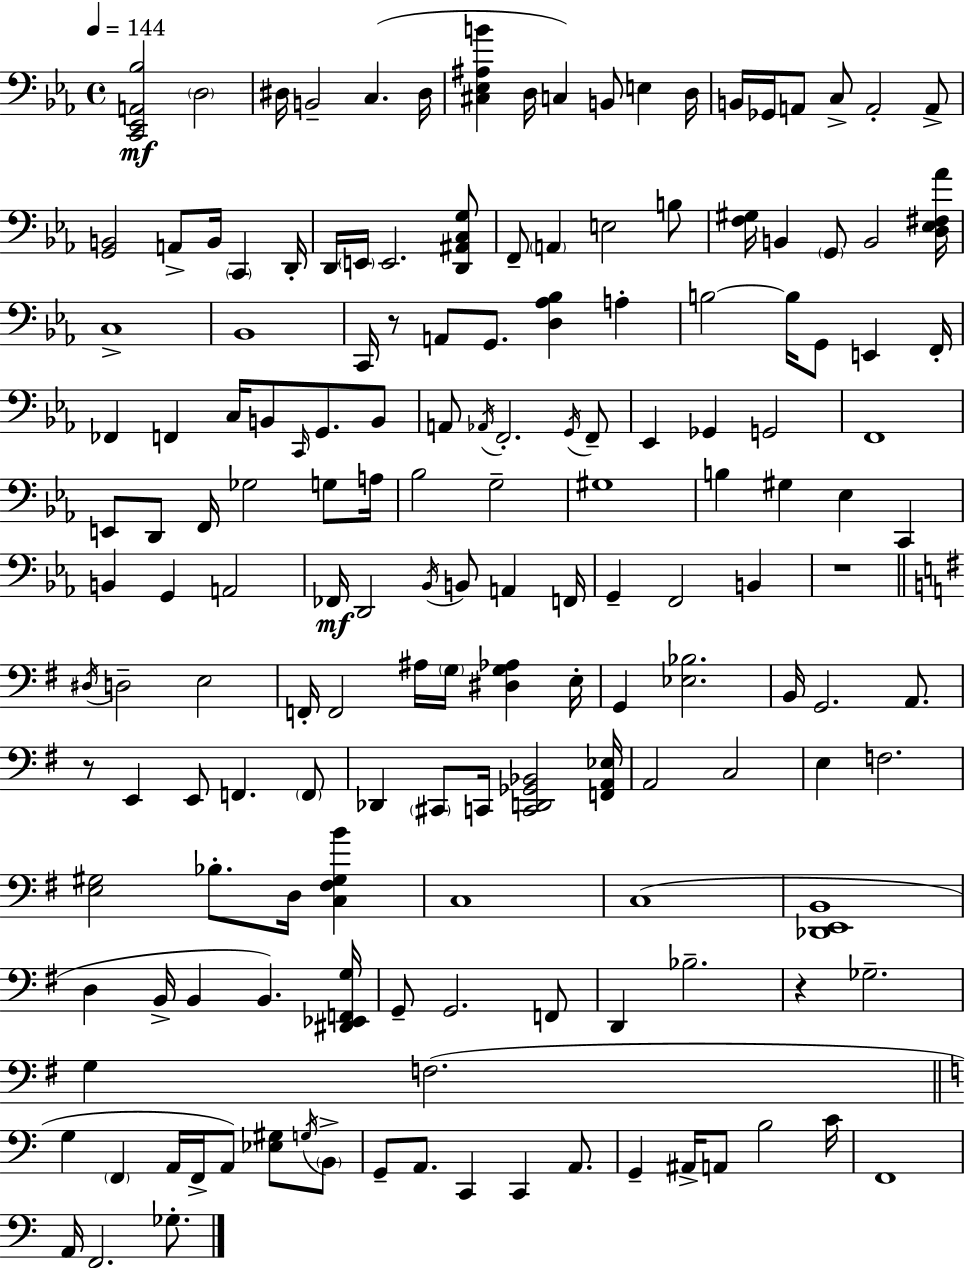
[C2,Eb2,A2,Bb3]/h D3/h D#3/s B2/h C3/q. D#3/s [C#3,Eb3,A#3,B4]/q D3/s C3/q B2/e E3/q D3/s B2/s Gb2/s A2/e C3/e A2/h A2/e [G2,B2]/h A2/e B2/s C2/q D2/s D2/s E2/s E2/h. [D2,A#2,C3,G3]/e F2/e A2/q E3/h B3/e [F3,G#3]/s B2/q G2/e B2/h [D3,Eb3,F#3,Ab4]/s C3/w Bb2/w C2/s R/e A2/e G2/e. [D3,Ab3,Bb3]/q A3/q B3/h B3/s G2/e E2/q F2/s Fb2/q F2/q C3/s B2/e {C2/s} G2/e. B2/e A2/e {Ab2/s} F2/h. {G2/s} F2/e Eb2/q Gb2/q G2/h F2/w E2/e D2/e F2/s Gb3/h G3/e A3/s Bb3/h G3/h G#3/w B3/q G#3/q Eb3/q C2/q B2/q G2/q A2/h Fb2/s D2/h {Bb2/s} B2/e A2/q F2/s G2/q F2/h B2/q R/w {D#3/s} D3/h E3/h F2/s F2/h A#3/s G3/s [D#3,G3,Ab3]/q E3/s G2/q [Eb3,Bb3]/h. B2/s G2/h. A2/e. R/e E2/q E2/e F2/q. F2/e Db2/q C#2/e C2/s [C2,D2,Gb2,Bb2]/h [F2,A2,Eb3]/s A2/h C3/h E3/q F3/h. [E3,G#3]/h Bb3/e. D3/s [C3,F#3,G#3,B4]/q C3/w C3/w [Db2,E2,B2]/w D3/q B2/s B2/q B2/q. [D#2,Eb2,F2,G3]/s G2/e G2/h. F2/e D2/q Bb3/h. R/q Gb3/h. G3/q F3/h. G3/q F2/q A2/s F2/s A2/e [Eb3,G#3]/e {G3/s} B2/e G2/e A2/e. C2/q C2/q A2/e. G2/q A#2/s A2/e B3/h C4/s F2/w A2/s F2/h. Gb3/e.